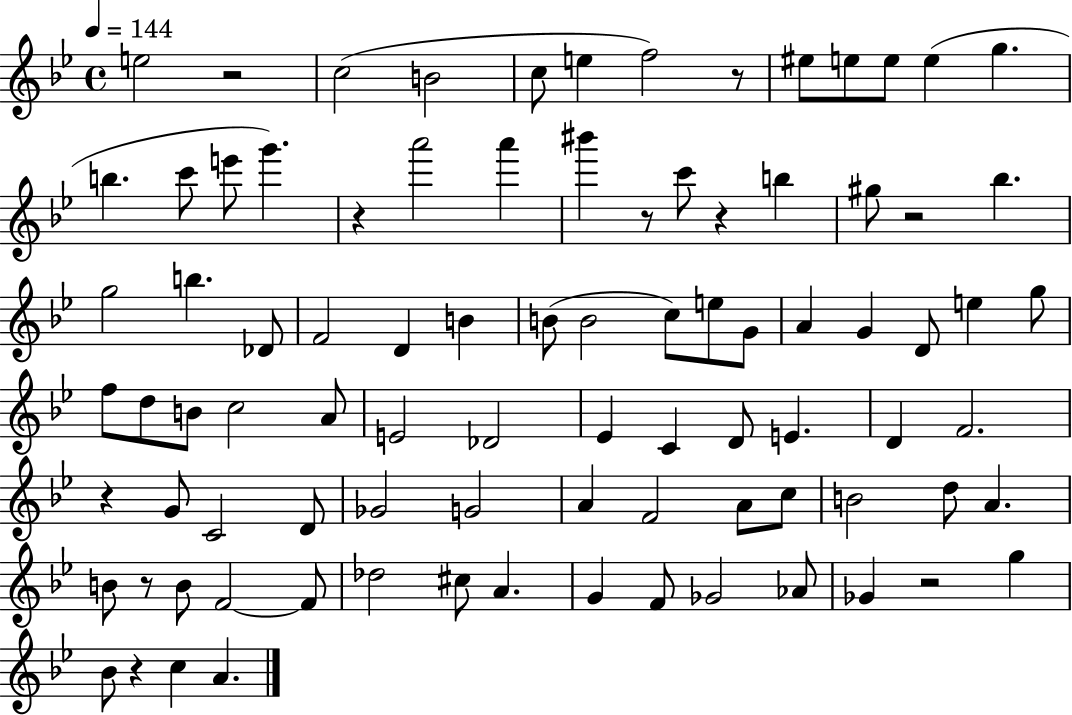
E5/h R/h C5/h B4/h C5/e E5/q F5/h R/e E#5/e E5/e E5/e E5/q G5/q. B5/q. C6/e E6/e G6/q. R/q A6/h A6/q B#6/q R/e C6/e R/q B5/q G#5/e R/h Bb5/q. G5/h B5/q. Db4/e F4/h D4/q B4/q B4/e B4/h C5/e E5/e G4/e A4/q G4/q D4/e E5/q G5/e F5/e D5/e B4/e C5/h A4/e E4/h Db4/h Eb4/q C4/q D4/e E4/q. D4/q F4/h. R/q G4/e C4/h D4/e Gb4/h G4/h A4/q F4/h A4/e C5/e B4/h D5/e A4/q. B4/e R/e B4/e F4/h F4/e Db5/h C#5/e A4/q. G4/q F4/e Gb4/h Ab4/e Gb4/q R/h G5/q Bb4/e R/q C5/q A4/q.